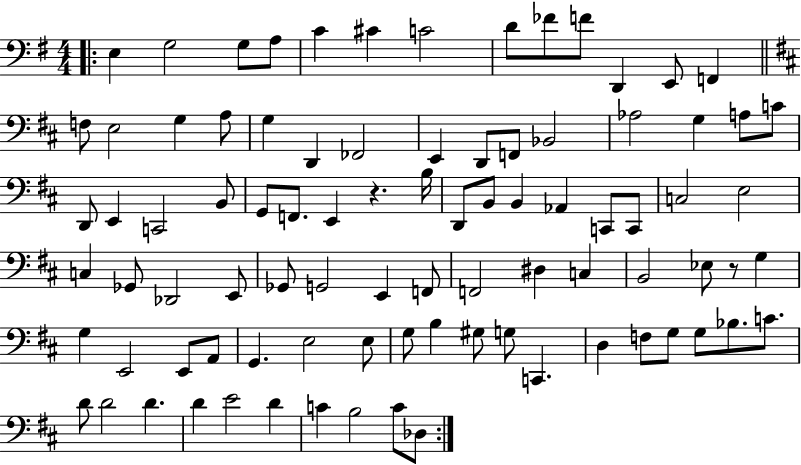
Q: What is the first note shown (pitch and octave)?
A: E3